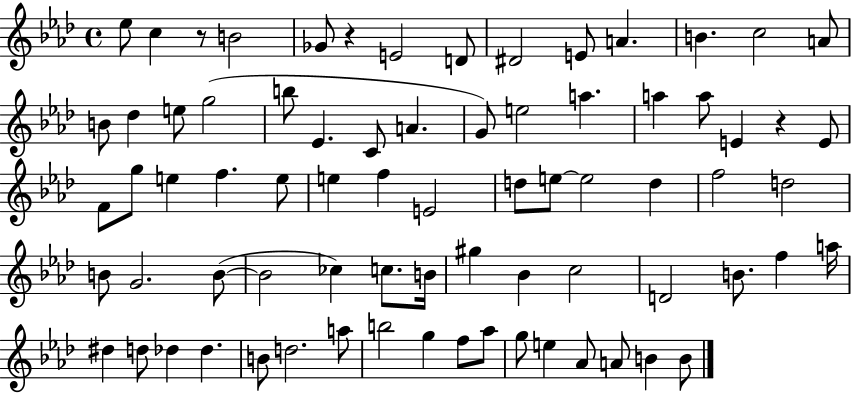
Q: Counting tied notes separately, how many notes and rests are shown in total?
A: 75